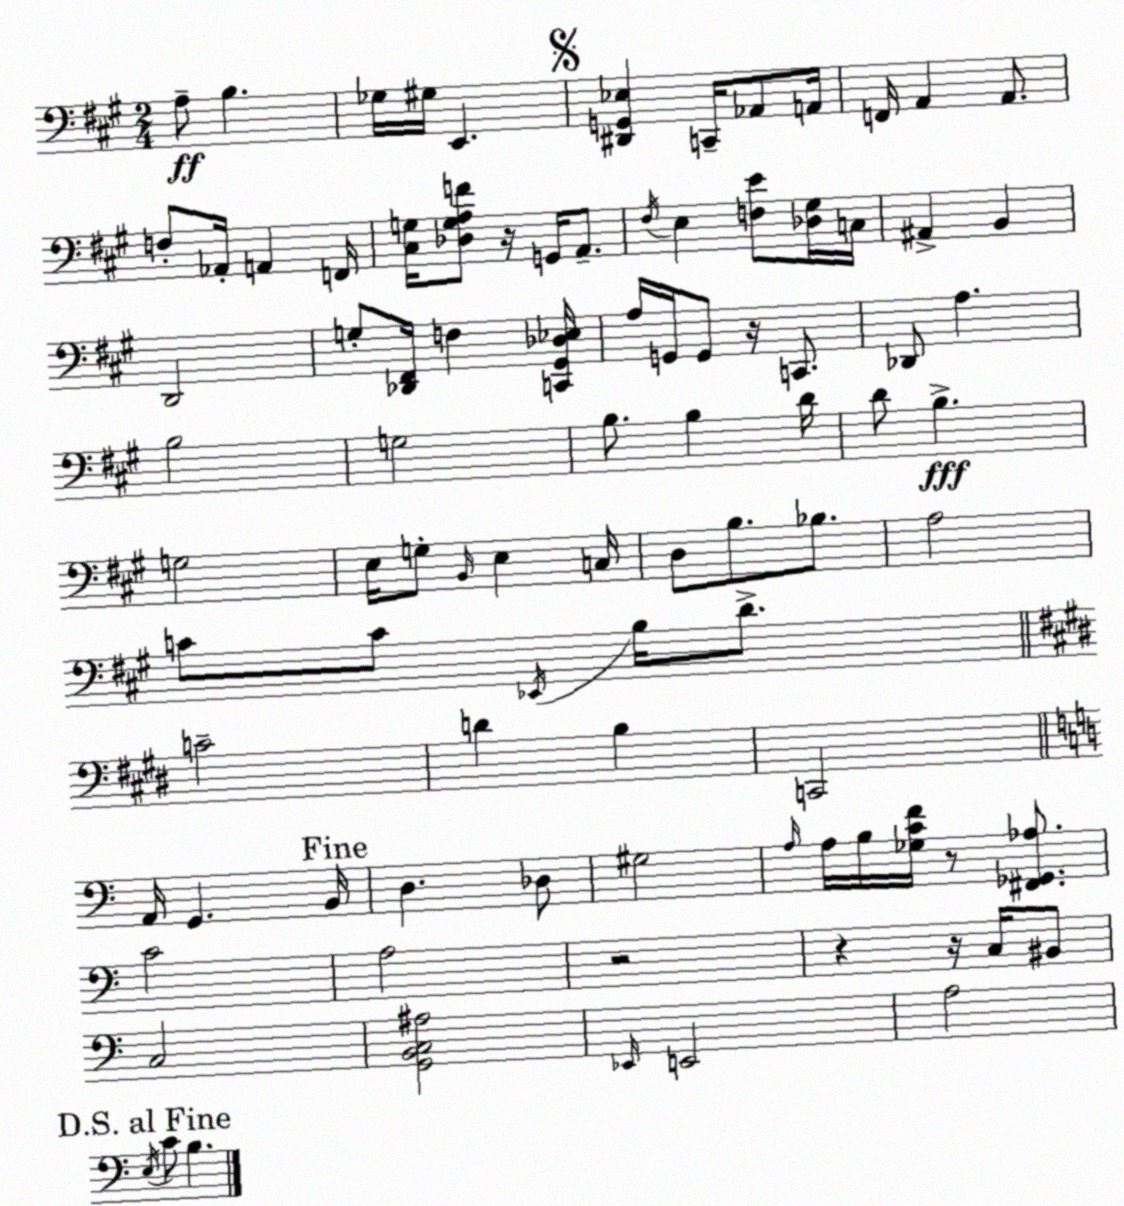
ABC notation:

X:1
T:
M:2/4
L:1/8
K:A clef=bass
!ff!!tenuto!A, B,3 | _G,/2 ^G,/2 E,,3 !segno!| [^D,,=G,,_E,]2 !tenuto!=C,,/2 _A,, =A,,/2 | =F,,/2 A,,2 A,,3/2 |
.=F, ._A,,/2 =A,,2 =F,,/2 | [C,=G,]/2 [_D,=G,A,=F] z/2 =G,,/2 !tenuto!A,,3/2 | {/F,/2} E,2 [=F,E] [_D,G,]/2 =C,/2 | !accent!^A,,2 B,,2 |
D,,4 | .=G, [_D,,F,,]/2 =F,2 [=C,,^G,,_D,_E,]/2 | A,/2 =G,,/2 =G,, z/2 =C,,3/2 | _D,, A,3 |
B,4 | =G,4 | B,3/2 B,2 D/2 | D !fff!!accent!B,3 |
=G,4 | E,/2 .=G, {B,,/2} E,2 =C,/2 | D, B,3/2 _B,3/2 | A,4 |
=C =C {/_E,,/2} B,/2 !accent!D3/2 ||
K:E clef=bass
!tenuto!=C4 | =D2 B,2 | =C,,4 ||
K:C clef=bass
A,,/2 G,,3 B,,/2 "^Fine"| D,3 _D, | ^G,4 | {A,/2} A,/2 B,/2 [_G,CF]/2 z [^F,,_G,,_A,]3/2 |
C4 | A,4 | z4 | z2 z/2 C,/2 ^B,, |
C,4 | [G,,B,,C,^A,]4 | {_E,,/2} =E,,4 | A,4 |
{/E,/2} C B,3 "^D.S. al Fine"|]